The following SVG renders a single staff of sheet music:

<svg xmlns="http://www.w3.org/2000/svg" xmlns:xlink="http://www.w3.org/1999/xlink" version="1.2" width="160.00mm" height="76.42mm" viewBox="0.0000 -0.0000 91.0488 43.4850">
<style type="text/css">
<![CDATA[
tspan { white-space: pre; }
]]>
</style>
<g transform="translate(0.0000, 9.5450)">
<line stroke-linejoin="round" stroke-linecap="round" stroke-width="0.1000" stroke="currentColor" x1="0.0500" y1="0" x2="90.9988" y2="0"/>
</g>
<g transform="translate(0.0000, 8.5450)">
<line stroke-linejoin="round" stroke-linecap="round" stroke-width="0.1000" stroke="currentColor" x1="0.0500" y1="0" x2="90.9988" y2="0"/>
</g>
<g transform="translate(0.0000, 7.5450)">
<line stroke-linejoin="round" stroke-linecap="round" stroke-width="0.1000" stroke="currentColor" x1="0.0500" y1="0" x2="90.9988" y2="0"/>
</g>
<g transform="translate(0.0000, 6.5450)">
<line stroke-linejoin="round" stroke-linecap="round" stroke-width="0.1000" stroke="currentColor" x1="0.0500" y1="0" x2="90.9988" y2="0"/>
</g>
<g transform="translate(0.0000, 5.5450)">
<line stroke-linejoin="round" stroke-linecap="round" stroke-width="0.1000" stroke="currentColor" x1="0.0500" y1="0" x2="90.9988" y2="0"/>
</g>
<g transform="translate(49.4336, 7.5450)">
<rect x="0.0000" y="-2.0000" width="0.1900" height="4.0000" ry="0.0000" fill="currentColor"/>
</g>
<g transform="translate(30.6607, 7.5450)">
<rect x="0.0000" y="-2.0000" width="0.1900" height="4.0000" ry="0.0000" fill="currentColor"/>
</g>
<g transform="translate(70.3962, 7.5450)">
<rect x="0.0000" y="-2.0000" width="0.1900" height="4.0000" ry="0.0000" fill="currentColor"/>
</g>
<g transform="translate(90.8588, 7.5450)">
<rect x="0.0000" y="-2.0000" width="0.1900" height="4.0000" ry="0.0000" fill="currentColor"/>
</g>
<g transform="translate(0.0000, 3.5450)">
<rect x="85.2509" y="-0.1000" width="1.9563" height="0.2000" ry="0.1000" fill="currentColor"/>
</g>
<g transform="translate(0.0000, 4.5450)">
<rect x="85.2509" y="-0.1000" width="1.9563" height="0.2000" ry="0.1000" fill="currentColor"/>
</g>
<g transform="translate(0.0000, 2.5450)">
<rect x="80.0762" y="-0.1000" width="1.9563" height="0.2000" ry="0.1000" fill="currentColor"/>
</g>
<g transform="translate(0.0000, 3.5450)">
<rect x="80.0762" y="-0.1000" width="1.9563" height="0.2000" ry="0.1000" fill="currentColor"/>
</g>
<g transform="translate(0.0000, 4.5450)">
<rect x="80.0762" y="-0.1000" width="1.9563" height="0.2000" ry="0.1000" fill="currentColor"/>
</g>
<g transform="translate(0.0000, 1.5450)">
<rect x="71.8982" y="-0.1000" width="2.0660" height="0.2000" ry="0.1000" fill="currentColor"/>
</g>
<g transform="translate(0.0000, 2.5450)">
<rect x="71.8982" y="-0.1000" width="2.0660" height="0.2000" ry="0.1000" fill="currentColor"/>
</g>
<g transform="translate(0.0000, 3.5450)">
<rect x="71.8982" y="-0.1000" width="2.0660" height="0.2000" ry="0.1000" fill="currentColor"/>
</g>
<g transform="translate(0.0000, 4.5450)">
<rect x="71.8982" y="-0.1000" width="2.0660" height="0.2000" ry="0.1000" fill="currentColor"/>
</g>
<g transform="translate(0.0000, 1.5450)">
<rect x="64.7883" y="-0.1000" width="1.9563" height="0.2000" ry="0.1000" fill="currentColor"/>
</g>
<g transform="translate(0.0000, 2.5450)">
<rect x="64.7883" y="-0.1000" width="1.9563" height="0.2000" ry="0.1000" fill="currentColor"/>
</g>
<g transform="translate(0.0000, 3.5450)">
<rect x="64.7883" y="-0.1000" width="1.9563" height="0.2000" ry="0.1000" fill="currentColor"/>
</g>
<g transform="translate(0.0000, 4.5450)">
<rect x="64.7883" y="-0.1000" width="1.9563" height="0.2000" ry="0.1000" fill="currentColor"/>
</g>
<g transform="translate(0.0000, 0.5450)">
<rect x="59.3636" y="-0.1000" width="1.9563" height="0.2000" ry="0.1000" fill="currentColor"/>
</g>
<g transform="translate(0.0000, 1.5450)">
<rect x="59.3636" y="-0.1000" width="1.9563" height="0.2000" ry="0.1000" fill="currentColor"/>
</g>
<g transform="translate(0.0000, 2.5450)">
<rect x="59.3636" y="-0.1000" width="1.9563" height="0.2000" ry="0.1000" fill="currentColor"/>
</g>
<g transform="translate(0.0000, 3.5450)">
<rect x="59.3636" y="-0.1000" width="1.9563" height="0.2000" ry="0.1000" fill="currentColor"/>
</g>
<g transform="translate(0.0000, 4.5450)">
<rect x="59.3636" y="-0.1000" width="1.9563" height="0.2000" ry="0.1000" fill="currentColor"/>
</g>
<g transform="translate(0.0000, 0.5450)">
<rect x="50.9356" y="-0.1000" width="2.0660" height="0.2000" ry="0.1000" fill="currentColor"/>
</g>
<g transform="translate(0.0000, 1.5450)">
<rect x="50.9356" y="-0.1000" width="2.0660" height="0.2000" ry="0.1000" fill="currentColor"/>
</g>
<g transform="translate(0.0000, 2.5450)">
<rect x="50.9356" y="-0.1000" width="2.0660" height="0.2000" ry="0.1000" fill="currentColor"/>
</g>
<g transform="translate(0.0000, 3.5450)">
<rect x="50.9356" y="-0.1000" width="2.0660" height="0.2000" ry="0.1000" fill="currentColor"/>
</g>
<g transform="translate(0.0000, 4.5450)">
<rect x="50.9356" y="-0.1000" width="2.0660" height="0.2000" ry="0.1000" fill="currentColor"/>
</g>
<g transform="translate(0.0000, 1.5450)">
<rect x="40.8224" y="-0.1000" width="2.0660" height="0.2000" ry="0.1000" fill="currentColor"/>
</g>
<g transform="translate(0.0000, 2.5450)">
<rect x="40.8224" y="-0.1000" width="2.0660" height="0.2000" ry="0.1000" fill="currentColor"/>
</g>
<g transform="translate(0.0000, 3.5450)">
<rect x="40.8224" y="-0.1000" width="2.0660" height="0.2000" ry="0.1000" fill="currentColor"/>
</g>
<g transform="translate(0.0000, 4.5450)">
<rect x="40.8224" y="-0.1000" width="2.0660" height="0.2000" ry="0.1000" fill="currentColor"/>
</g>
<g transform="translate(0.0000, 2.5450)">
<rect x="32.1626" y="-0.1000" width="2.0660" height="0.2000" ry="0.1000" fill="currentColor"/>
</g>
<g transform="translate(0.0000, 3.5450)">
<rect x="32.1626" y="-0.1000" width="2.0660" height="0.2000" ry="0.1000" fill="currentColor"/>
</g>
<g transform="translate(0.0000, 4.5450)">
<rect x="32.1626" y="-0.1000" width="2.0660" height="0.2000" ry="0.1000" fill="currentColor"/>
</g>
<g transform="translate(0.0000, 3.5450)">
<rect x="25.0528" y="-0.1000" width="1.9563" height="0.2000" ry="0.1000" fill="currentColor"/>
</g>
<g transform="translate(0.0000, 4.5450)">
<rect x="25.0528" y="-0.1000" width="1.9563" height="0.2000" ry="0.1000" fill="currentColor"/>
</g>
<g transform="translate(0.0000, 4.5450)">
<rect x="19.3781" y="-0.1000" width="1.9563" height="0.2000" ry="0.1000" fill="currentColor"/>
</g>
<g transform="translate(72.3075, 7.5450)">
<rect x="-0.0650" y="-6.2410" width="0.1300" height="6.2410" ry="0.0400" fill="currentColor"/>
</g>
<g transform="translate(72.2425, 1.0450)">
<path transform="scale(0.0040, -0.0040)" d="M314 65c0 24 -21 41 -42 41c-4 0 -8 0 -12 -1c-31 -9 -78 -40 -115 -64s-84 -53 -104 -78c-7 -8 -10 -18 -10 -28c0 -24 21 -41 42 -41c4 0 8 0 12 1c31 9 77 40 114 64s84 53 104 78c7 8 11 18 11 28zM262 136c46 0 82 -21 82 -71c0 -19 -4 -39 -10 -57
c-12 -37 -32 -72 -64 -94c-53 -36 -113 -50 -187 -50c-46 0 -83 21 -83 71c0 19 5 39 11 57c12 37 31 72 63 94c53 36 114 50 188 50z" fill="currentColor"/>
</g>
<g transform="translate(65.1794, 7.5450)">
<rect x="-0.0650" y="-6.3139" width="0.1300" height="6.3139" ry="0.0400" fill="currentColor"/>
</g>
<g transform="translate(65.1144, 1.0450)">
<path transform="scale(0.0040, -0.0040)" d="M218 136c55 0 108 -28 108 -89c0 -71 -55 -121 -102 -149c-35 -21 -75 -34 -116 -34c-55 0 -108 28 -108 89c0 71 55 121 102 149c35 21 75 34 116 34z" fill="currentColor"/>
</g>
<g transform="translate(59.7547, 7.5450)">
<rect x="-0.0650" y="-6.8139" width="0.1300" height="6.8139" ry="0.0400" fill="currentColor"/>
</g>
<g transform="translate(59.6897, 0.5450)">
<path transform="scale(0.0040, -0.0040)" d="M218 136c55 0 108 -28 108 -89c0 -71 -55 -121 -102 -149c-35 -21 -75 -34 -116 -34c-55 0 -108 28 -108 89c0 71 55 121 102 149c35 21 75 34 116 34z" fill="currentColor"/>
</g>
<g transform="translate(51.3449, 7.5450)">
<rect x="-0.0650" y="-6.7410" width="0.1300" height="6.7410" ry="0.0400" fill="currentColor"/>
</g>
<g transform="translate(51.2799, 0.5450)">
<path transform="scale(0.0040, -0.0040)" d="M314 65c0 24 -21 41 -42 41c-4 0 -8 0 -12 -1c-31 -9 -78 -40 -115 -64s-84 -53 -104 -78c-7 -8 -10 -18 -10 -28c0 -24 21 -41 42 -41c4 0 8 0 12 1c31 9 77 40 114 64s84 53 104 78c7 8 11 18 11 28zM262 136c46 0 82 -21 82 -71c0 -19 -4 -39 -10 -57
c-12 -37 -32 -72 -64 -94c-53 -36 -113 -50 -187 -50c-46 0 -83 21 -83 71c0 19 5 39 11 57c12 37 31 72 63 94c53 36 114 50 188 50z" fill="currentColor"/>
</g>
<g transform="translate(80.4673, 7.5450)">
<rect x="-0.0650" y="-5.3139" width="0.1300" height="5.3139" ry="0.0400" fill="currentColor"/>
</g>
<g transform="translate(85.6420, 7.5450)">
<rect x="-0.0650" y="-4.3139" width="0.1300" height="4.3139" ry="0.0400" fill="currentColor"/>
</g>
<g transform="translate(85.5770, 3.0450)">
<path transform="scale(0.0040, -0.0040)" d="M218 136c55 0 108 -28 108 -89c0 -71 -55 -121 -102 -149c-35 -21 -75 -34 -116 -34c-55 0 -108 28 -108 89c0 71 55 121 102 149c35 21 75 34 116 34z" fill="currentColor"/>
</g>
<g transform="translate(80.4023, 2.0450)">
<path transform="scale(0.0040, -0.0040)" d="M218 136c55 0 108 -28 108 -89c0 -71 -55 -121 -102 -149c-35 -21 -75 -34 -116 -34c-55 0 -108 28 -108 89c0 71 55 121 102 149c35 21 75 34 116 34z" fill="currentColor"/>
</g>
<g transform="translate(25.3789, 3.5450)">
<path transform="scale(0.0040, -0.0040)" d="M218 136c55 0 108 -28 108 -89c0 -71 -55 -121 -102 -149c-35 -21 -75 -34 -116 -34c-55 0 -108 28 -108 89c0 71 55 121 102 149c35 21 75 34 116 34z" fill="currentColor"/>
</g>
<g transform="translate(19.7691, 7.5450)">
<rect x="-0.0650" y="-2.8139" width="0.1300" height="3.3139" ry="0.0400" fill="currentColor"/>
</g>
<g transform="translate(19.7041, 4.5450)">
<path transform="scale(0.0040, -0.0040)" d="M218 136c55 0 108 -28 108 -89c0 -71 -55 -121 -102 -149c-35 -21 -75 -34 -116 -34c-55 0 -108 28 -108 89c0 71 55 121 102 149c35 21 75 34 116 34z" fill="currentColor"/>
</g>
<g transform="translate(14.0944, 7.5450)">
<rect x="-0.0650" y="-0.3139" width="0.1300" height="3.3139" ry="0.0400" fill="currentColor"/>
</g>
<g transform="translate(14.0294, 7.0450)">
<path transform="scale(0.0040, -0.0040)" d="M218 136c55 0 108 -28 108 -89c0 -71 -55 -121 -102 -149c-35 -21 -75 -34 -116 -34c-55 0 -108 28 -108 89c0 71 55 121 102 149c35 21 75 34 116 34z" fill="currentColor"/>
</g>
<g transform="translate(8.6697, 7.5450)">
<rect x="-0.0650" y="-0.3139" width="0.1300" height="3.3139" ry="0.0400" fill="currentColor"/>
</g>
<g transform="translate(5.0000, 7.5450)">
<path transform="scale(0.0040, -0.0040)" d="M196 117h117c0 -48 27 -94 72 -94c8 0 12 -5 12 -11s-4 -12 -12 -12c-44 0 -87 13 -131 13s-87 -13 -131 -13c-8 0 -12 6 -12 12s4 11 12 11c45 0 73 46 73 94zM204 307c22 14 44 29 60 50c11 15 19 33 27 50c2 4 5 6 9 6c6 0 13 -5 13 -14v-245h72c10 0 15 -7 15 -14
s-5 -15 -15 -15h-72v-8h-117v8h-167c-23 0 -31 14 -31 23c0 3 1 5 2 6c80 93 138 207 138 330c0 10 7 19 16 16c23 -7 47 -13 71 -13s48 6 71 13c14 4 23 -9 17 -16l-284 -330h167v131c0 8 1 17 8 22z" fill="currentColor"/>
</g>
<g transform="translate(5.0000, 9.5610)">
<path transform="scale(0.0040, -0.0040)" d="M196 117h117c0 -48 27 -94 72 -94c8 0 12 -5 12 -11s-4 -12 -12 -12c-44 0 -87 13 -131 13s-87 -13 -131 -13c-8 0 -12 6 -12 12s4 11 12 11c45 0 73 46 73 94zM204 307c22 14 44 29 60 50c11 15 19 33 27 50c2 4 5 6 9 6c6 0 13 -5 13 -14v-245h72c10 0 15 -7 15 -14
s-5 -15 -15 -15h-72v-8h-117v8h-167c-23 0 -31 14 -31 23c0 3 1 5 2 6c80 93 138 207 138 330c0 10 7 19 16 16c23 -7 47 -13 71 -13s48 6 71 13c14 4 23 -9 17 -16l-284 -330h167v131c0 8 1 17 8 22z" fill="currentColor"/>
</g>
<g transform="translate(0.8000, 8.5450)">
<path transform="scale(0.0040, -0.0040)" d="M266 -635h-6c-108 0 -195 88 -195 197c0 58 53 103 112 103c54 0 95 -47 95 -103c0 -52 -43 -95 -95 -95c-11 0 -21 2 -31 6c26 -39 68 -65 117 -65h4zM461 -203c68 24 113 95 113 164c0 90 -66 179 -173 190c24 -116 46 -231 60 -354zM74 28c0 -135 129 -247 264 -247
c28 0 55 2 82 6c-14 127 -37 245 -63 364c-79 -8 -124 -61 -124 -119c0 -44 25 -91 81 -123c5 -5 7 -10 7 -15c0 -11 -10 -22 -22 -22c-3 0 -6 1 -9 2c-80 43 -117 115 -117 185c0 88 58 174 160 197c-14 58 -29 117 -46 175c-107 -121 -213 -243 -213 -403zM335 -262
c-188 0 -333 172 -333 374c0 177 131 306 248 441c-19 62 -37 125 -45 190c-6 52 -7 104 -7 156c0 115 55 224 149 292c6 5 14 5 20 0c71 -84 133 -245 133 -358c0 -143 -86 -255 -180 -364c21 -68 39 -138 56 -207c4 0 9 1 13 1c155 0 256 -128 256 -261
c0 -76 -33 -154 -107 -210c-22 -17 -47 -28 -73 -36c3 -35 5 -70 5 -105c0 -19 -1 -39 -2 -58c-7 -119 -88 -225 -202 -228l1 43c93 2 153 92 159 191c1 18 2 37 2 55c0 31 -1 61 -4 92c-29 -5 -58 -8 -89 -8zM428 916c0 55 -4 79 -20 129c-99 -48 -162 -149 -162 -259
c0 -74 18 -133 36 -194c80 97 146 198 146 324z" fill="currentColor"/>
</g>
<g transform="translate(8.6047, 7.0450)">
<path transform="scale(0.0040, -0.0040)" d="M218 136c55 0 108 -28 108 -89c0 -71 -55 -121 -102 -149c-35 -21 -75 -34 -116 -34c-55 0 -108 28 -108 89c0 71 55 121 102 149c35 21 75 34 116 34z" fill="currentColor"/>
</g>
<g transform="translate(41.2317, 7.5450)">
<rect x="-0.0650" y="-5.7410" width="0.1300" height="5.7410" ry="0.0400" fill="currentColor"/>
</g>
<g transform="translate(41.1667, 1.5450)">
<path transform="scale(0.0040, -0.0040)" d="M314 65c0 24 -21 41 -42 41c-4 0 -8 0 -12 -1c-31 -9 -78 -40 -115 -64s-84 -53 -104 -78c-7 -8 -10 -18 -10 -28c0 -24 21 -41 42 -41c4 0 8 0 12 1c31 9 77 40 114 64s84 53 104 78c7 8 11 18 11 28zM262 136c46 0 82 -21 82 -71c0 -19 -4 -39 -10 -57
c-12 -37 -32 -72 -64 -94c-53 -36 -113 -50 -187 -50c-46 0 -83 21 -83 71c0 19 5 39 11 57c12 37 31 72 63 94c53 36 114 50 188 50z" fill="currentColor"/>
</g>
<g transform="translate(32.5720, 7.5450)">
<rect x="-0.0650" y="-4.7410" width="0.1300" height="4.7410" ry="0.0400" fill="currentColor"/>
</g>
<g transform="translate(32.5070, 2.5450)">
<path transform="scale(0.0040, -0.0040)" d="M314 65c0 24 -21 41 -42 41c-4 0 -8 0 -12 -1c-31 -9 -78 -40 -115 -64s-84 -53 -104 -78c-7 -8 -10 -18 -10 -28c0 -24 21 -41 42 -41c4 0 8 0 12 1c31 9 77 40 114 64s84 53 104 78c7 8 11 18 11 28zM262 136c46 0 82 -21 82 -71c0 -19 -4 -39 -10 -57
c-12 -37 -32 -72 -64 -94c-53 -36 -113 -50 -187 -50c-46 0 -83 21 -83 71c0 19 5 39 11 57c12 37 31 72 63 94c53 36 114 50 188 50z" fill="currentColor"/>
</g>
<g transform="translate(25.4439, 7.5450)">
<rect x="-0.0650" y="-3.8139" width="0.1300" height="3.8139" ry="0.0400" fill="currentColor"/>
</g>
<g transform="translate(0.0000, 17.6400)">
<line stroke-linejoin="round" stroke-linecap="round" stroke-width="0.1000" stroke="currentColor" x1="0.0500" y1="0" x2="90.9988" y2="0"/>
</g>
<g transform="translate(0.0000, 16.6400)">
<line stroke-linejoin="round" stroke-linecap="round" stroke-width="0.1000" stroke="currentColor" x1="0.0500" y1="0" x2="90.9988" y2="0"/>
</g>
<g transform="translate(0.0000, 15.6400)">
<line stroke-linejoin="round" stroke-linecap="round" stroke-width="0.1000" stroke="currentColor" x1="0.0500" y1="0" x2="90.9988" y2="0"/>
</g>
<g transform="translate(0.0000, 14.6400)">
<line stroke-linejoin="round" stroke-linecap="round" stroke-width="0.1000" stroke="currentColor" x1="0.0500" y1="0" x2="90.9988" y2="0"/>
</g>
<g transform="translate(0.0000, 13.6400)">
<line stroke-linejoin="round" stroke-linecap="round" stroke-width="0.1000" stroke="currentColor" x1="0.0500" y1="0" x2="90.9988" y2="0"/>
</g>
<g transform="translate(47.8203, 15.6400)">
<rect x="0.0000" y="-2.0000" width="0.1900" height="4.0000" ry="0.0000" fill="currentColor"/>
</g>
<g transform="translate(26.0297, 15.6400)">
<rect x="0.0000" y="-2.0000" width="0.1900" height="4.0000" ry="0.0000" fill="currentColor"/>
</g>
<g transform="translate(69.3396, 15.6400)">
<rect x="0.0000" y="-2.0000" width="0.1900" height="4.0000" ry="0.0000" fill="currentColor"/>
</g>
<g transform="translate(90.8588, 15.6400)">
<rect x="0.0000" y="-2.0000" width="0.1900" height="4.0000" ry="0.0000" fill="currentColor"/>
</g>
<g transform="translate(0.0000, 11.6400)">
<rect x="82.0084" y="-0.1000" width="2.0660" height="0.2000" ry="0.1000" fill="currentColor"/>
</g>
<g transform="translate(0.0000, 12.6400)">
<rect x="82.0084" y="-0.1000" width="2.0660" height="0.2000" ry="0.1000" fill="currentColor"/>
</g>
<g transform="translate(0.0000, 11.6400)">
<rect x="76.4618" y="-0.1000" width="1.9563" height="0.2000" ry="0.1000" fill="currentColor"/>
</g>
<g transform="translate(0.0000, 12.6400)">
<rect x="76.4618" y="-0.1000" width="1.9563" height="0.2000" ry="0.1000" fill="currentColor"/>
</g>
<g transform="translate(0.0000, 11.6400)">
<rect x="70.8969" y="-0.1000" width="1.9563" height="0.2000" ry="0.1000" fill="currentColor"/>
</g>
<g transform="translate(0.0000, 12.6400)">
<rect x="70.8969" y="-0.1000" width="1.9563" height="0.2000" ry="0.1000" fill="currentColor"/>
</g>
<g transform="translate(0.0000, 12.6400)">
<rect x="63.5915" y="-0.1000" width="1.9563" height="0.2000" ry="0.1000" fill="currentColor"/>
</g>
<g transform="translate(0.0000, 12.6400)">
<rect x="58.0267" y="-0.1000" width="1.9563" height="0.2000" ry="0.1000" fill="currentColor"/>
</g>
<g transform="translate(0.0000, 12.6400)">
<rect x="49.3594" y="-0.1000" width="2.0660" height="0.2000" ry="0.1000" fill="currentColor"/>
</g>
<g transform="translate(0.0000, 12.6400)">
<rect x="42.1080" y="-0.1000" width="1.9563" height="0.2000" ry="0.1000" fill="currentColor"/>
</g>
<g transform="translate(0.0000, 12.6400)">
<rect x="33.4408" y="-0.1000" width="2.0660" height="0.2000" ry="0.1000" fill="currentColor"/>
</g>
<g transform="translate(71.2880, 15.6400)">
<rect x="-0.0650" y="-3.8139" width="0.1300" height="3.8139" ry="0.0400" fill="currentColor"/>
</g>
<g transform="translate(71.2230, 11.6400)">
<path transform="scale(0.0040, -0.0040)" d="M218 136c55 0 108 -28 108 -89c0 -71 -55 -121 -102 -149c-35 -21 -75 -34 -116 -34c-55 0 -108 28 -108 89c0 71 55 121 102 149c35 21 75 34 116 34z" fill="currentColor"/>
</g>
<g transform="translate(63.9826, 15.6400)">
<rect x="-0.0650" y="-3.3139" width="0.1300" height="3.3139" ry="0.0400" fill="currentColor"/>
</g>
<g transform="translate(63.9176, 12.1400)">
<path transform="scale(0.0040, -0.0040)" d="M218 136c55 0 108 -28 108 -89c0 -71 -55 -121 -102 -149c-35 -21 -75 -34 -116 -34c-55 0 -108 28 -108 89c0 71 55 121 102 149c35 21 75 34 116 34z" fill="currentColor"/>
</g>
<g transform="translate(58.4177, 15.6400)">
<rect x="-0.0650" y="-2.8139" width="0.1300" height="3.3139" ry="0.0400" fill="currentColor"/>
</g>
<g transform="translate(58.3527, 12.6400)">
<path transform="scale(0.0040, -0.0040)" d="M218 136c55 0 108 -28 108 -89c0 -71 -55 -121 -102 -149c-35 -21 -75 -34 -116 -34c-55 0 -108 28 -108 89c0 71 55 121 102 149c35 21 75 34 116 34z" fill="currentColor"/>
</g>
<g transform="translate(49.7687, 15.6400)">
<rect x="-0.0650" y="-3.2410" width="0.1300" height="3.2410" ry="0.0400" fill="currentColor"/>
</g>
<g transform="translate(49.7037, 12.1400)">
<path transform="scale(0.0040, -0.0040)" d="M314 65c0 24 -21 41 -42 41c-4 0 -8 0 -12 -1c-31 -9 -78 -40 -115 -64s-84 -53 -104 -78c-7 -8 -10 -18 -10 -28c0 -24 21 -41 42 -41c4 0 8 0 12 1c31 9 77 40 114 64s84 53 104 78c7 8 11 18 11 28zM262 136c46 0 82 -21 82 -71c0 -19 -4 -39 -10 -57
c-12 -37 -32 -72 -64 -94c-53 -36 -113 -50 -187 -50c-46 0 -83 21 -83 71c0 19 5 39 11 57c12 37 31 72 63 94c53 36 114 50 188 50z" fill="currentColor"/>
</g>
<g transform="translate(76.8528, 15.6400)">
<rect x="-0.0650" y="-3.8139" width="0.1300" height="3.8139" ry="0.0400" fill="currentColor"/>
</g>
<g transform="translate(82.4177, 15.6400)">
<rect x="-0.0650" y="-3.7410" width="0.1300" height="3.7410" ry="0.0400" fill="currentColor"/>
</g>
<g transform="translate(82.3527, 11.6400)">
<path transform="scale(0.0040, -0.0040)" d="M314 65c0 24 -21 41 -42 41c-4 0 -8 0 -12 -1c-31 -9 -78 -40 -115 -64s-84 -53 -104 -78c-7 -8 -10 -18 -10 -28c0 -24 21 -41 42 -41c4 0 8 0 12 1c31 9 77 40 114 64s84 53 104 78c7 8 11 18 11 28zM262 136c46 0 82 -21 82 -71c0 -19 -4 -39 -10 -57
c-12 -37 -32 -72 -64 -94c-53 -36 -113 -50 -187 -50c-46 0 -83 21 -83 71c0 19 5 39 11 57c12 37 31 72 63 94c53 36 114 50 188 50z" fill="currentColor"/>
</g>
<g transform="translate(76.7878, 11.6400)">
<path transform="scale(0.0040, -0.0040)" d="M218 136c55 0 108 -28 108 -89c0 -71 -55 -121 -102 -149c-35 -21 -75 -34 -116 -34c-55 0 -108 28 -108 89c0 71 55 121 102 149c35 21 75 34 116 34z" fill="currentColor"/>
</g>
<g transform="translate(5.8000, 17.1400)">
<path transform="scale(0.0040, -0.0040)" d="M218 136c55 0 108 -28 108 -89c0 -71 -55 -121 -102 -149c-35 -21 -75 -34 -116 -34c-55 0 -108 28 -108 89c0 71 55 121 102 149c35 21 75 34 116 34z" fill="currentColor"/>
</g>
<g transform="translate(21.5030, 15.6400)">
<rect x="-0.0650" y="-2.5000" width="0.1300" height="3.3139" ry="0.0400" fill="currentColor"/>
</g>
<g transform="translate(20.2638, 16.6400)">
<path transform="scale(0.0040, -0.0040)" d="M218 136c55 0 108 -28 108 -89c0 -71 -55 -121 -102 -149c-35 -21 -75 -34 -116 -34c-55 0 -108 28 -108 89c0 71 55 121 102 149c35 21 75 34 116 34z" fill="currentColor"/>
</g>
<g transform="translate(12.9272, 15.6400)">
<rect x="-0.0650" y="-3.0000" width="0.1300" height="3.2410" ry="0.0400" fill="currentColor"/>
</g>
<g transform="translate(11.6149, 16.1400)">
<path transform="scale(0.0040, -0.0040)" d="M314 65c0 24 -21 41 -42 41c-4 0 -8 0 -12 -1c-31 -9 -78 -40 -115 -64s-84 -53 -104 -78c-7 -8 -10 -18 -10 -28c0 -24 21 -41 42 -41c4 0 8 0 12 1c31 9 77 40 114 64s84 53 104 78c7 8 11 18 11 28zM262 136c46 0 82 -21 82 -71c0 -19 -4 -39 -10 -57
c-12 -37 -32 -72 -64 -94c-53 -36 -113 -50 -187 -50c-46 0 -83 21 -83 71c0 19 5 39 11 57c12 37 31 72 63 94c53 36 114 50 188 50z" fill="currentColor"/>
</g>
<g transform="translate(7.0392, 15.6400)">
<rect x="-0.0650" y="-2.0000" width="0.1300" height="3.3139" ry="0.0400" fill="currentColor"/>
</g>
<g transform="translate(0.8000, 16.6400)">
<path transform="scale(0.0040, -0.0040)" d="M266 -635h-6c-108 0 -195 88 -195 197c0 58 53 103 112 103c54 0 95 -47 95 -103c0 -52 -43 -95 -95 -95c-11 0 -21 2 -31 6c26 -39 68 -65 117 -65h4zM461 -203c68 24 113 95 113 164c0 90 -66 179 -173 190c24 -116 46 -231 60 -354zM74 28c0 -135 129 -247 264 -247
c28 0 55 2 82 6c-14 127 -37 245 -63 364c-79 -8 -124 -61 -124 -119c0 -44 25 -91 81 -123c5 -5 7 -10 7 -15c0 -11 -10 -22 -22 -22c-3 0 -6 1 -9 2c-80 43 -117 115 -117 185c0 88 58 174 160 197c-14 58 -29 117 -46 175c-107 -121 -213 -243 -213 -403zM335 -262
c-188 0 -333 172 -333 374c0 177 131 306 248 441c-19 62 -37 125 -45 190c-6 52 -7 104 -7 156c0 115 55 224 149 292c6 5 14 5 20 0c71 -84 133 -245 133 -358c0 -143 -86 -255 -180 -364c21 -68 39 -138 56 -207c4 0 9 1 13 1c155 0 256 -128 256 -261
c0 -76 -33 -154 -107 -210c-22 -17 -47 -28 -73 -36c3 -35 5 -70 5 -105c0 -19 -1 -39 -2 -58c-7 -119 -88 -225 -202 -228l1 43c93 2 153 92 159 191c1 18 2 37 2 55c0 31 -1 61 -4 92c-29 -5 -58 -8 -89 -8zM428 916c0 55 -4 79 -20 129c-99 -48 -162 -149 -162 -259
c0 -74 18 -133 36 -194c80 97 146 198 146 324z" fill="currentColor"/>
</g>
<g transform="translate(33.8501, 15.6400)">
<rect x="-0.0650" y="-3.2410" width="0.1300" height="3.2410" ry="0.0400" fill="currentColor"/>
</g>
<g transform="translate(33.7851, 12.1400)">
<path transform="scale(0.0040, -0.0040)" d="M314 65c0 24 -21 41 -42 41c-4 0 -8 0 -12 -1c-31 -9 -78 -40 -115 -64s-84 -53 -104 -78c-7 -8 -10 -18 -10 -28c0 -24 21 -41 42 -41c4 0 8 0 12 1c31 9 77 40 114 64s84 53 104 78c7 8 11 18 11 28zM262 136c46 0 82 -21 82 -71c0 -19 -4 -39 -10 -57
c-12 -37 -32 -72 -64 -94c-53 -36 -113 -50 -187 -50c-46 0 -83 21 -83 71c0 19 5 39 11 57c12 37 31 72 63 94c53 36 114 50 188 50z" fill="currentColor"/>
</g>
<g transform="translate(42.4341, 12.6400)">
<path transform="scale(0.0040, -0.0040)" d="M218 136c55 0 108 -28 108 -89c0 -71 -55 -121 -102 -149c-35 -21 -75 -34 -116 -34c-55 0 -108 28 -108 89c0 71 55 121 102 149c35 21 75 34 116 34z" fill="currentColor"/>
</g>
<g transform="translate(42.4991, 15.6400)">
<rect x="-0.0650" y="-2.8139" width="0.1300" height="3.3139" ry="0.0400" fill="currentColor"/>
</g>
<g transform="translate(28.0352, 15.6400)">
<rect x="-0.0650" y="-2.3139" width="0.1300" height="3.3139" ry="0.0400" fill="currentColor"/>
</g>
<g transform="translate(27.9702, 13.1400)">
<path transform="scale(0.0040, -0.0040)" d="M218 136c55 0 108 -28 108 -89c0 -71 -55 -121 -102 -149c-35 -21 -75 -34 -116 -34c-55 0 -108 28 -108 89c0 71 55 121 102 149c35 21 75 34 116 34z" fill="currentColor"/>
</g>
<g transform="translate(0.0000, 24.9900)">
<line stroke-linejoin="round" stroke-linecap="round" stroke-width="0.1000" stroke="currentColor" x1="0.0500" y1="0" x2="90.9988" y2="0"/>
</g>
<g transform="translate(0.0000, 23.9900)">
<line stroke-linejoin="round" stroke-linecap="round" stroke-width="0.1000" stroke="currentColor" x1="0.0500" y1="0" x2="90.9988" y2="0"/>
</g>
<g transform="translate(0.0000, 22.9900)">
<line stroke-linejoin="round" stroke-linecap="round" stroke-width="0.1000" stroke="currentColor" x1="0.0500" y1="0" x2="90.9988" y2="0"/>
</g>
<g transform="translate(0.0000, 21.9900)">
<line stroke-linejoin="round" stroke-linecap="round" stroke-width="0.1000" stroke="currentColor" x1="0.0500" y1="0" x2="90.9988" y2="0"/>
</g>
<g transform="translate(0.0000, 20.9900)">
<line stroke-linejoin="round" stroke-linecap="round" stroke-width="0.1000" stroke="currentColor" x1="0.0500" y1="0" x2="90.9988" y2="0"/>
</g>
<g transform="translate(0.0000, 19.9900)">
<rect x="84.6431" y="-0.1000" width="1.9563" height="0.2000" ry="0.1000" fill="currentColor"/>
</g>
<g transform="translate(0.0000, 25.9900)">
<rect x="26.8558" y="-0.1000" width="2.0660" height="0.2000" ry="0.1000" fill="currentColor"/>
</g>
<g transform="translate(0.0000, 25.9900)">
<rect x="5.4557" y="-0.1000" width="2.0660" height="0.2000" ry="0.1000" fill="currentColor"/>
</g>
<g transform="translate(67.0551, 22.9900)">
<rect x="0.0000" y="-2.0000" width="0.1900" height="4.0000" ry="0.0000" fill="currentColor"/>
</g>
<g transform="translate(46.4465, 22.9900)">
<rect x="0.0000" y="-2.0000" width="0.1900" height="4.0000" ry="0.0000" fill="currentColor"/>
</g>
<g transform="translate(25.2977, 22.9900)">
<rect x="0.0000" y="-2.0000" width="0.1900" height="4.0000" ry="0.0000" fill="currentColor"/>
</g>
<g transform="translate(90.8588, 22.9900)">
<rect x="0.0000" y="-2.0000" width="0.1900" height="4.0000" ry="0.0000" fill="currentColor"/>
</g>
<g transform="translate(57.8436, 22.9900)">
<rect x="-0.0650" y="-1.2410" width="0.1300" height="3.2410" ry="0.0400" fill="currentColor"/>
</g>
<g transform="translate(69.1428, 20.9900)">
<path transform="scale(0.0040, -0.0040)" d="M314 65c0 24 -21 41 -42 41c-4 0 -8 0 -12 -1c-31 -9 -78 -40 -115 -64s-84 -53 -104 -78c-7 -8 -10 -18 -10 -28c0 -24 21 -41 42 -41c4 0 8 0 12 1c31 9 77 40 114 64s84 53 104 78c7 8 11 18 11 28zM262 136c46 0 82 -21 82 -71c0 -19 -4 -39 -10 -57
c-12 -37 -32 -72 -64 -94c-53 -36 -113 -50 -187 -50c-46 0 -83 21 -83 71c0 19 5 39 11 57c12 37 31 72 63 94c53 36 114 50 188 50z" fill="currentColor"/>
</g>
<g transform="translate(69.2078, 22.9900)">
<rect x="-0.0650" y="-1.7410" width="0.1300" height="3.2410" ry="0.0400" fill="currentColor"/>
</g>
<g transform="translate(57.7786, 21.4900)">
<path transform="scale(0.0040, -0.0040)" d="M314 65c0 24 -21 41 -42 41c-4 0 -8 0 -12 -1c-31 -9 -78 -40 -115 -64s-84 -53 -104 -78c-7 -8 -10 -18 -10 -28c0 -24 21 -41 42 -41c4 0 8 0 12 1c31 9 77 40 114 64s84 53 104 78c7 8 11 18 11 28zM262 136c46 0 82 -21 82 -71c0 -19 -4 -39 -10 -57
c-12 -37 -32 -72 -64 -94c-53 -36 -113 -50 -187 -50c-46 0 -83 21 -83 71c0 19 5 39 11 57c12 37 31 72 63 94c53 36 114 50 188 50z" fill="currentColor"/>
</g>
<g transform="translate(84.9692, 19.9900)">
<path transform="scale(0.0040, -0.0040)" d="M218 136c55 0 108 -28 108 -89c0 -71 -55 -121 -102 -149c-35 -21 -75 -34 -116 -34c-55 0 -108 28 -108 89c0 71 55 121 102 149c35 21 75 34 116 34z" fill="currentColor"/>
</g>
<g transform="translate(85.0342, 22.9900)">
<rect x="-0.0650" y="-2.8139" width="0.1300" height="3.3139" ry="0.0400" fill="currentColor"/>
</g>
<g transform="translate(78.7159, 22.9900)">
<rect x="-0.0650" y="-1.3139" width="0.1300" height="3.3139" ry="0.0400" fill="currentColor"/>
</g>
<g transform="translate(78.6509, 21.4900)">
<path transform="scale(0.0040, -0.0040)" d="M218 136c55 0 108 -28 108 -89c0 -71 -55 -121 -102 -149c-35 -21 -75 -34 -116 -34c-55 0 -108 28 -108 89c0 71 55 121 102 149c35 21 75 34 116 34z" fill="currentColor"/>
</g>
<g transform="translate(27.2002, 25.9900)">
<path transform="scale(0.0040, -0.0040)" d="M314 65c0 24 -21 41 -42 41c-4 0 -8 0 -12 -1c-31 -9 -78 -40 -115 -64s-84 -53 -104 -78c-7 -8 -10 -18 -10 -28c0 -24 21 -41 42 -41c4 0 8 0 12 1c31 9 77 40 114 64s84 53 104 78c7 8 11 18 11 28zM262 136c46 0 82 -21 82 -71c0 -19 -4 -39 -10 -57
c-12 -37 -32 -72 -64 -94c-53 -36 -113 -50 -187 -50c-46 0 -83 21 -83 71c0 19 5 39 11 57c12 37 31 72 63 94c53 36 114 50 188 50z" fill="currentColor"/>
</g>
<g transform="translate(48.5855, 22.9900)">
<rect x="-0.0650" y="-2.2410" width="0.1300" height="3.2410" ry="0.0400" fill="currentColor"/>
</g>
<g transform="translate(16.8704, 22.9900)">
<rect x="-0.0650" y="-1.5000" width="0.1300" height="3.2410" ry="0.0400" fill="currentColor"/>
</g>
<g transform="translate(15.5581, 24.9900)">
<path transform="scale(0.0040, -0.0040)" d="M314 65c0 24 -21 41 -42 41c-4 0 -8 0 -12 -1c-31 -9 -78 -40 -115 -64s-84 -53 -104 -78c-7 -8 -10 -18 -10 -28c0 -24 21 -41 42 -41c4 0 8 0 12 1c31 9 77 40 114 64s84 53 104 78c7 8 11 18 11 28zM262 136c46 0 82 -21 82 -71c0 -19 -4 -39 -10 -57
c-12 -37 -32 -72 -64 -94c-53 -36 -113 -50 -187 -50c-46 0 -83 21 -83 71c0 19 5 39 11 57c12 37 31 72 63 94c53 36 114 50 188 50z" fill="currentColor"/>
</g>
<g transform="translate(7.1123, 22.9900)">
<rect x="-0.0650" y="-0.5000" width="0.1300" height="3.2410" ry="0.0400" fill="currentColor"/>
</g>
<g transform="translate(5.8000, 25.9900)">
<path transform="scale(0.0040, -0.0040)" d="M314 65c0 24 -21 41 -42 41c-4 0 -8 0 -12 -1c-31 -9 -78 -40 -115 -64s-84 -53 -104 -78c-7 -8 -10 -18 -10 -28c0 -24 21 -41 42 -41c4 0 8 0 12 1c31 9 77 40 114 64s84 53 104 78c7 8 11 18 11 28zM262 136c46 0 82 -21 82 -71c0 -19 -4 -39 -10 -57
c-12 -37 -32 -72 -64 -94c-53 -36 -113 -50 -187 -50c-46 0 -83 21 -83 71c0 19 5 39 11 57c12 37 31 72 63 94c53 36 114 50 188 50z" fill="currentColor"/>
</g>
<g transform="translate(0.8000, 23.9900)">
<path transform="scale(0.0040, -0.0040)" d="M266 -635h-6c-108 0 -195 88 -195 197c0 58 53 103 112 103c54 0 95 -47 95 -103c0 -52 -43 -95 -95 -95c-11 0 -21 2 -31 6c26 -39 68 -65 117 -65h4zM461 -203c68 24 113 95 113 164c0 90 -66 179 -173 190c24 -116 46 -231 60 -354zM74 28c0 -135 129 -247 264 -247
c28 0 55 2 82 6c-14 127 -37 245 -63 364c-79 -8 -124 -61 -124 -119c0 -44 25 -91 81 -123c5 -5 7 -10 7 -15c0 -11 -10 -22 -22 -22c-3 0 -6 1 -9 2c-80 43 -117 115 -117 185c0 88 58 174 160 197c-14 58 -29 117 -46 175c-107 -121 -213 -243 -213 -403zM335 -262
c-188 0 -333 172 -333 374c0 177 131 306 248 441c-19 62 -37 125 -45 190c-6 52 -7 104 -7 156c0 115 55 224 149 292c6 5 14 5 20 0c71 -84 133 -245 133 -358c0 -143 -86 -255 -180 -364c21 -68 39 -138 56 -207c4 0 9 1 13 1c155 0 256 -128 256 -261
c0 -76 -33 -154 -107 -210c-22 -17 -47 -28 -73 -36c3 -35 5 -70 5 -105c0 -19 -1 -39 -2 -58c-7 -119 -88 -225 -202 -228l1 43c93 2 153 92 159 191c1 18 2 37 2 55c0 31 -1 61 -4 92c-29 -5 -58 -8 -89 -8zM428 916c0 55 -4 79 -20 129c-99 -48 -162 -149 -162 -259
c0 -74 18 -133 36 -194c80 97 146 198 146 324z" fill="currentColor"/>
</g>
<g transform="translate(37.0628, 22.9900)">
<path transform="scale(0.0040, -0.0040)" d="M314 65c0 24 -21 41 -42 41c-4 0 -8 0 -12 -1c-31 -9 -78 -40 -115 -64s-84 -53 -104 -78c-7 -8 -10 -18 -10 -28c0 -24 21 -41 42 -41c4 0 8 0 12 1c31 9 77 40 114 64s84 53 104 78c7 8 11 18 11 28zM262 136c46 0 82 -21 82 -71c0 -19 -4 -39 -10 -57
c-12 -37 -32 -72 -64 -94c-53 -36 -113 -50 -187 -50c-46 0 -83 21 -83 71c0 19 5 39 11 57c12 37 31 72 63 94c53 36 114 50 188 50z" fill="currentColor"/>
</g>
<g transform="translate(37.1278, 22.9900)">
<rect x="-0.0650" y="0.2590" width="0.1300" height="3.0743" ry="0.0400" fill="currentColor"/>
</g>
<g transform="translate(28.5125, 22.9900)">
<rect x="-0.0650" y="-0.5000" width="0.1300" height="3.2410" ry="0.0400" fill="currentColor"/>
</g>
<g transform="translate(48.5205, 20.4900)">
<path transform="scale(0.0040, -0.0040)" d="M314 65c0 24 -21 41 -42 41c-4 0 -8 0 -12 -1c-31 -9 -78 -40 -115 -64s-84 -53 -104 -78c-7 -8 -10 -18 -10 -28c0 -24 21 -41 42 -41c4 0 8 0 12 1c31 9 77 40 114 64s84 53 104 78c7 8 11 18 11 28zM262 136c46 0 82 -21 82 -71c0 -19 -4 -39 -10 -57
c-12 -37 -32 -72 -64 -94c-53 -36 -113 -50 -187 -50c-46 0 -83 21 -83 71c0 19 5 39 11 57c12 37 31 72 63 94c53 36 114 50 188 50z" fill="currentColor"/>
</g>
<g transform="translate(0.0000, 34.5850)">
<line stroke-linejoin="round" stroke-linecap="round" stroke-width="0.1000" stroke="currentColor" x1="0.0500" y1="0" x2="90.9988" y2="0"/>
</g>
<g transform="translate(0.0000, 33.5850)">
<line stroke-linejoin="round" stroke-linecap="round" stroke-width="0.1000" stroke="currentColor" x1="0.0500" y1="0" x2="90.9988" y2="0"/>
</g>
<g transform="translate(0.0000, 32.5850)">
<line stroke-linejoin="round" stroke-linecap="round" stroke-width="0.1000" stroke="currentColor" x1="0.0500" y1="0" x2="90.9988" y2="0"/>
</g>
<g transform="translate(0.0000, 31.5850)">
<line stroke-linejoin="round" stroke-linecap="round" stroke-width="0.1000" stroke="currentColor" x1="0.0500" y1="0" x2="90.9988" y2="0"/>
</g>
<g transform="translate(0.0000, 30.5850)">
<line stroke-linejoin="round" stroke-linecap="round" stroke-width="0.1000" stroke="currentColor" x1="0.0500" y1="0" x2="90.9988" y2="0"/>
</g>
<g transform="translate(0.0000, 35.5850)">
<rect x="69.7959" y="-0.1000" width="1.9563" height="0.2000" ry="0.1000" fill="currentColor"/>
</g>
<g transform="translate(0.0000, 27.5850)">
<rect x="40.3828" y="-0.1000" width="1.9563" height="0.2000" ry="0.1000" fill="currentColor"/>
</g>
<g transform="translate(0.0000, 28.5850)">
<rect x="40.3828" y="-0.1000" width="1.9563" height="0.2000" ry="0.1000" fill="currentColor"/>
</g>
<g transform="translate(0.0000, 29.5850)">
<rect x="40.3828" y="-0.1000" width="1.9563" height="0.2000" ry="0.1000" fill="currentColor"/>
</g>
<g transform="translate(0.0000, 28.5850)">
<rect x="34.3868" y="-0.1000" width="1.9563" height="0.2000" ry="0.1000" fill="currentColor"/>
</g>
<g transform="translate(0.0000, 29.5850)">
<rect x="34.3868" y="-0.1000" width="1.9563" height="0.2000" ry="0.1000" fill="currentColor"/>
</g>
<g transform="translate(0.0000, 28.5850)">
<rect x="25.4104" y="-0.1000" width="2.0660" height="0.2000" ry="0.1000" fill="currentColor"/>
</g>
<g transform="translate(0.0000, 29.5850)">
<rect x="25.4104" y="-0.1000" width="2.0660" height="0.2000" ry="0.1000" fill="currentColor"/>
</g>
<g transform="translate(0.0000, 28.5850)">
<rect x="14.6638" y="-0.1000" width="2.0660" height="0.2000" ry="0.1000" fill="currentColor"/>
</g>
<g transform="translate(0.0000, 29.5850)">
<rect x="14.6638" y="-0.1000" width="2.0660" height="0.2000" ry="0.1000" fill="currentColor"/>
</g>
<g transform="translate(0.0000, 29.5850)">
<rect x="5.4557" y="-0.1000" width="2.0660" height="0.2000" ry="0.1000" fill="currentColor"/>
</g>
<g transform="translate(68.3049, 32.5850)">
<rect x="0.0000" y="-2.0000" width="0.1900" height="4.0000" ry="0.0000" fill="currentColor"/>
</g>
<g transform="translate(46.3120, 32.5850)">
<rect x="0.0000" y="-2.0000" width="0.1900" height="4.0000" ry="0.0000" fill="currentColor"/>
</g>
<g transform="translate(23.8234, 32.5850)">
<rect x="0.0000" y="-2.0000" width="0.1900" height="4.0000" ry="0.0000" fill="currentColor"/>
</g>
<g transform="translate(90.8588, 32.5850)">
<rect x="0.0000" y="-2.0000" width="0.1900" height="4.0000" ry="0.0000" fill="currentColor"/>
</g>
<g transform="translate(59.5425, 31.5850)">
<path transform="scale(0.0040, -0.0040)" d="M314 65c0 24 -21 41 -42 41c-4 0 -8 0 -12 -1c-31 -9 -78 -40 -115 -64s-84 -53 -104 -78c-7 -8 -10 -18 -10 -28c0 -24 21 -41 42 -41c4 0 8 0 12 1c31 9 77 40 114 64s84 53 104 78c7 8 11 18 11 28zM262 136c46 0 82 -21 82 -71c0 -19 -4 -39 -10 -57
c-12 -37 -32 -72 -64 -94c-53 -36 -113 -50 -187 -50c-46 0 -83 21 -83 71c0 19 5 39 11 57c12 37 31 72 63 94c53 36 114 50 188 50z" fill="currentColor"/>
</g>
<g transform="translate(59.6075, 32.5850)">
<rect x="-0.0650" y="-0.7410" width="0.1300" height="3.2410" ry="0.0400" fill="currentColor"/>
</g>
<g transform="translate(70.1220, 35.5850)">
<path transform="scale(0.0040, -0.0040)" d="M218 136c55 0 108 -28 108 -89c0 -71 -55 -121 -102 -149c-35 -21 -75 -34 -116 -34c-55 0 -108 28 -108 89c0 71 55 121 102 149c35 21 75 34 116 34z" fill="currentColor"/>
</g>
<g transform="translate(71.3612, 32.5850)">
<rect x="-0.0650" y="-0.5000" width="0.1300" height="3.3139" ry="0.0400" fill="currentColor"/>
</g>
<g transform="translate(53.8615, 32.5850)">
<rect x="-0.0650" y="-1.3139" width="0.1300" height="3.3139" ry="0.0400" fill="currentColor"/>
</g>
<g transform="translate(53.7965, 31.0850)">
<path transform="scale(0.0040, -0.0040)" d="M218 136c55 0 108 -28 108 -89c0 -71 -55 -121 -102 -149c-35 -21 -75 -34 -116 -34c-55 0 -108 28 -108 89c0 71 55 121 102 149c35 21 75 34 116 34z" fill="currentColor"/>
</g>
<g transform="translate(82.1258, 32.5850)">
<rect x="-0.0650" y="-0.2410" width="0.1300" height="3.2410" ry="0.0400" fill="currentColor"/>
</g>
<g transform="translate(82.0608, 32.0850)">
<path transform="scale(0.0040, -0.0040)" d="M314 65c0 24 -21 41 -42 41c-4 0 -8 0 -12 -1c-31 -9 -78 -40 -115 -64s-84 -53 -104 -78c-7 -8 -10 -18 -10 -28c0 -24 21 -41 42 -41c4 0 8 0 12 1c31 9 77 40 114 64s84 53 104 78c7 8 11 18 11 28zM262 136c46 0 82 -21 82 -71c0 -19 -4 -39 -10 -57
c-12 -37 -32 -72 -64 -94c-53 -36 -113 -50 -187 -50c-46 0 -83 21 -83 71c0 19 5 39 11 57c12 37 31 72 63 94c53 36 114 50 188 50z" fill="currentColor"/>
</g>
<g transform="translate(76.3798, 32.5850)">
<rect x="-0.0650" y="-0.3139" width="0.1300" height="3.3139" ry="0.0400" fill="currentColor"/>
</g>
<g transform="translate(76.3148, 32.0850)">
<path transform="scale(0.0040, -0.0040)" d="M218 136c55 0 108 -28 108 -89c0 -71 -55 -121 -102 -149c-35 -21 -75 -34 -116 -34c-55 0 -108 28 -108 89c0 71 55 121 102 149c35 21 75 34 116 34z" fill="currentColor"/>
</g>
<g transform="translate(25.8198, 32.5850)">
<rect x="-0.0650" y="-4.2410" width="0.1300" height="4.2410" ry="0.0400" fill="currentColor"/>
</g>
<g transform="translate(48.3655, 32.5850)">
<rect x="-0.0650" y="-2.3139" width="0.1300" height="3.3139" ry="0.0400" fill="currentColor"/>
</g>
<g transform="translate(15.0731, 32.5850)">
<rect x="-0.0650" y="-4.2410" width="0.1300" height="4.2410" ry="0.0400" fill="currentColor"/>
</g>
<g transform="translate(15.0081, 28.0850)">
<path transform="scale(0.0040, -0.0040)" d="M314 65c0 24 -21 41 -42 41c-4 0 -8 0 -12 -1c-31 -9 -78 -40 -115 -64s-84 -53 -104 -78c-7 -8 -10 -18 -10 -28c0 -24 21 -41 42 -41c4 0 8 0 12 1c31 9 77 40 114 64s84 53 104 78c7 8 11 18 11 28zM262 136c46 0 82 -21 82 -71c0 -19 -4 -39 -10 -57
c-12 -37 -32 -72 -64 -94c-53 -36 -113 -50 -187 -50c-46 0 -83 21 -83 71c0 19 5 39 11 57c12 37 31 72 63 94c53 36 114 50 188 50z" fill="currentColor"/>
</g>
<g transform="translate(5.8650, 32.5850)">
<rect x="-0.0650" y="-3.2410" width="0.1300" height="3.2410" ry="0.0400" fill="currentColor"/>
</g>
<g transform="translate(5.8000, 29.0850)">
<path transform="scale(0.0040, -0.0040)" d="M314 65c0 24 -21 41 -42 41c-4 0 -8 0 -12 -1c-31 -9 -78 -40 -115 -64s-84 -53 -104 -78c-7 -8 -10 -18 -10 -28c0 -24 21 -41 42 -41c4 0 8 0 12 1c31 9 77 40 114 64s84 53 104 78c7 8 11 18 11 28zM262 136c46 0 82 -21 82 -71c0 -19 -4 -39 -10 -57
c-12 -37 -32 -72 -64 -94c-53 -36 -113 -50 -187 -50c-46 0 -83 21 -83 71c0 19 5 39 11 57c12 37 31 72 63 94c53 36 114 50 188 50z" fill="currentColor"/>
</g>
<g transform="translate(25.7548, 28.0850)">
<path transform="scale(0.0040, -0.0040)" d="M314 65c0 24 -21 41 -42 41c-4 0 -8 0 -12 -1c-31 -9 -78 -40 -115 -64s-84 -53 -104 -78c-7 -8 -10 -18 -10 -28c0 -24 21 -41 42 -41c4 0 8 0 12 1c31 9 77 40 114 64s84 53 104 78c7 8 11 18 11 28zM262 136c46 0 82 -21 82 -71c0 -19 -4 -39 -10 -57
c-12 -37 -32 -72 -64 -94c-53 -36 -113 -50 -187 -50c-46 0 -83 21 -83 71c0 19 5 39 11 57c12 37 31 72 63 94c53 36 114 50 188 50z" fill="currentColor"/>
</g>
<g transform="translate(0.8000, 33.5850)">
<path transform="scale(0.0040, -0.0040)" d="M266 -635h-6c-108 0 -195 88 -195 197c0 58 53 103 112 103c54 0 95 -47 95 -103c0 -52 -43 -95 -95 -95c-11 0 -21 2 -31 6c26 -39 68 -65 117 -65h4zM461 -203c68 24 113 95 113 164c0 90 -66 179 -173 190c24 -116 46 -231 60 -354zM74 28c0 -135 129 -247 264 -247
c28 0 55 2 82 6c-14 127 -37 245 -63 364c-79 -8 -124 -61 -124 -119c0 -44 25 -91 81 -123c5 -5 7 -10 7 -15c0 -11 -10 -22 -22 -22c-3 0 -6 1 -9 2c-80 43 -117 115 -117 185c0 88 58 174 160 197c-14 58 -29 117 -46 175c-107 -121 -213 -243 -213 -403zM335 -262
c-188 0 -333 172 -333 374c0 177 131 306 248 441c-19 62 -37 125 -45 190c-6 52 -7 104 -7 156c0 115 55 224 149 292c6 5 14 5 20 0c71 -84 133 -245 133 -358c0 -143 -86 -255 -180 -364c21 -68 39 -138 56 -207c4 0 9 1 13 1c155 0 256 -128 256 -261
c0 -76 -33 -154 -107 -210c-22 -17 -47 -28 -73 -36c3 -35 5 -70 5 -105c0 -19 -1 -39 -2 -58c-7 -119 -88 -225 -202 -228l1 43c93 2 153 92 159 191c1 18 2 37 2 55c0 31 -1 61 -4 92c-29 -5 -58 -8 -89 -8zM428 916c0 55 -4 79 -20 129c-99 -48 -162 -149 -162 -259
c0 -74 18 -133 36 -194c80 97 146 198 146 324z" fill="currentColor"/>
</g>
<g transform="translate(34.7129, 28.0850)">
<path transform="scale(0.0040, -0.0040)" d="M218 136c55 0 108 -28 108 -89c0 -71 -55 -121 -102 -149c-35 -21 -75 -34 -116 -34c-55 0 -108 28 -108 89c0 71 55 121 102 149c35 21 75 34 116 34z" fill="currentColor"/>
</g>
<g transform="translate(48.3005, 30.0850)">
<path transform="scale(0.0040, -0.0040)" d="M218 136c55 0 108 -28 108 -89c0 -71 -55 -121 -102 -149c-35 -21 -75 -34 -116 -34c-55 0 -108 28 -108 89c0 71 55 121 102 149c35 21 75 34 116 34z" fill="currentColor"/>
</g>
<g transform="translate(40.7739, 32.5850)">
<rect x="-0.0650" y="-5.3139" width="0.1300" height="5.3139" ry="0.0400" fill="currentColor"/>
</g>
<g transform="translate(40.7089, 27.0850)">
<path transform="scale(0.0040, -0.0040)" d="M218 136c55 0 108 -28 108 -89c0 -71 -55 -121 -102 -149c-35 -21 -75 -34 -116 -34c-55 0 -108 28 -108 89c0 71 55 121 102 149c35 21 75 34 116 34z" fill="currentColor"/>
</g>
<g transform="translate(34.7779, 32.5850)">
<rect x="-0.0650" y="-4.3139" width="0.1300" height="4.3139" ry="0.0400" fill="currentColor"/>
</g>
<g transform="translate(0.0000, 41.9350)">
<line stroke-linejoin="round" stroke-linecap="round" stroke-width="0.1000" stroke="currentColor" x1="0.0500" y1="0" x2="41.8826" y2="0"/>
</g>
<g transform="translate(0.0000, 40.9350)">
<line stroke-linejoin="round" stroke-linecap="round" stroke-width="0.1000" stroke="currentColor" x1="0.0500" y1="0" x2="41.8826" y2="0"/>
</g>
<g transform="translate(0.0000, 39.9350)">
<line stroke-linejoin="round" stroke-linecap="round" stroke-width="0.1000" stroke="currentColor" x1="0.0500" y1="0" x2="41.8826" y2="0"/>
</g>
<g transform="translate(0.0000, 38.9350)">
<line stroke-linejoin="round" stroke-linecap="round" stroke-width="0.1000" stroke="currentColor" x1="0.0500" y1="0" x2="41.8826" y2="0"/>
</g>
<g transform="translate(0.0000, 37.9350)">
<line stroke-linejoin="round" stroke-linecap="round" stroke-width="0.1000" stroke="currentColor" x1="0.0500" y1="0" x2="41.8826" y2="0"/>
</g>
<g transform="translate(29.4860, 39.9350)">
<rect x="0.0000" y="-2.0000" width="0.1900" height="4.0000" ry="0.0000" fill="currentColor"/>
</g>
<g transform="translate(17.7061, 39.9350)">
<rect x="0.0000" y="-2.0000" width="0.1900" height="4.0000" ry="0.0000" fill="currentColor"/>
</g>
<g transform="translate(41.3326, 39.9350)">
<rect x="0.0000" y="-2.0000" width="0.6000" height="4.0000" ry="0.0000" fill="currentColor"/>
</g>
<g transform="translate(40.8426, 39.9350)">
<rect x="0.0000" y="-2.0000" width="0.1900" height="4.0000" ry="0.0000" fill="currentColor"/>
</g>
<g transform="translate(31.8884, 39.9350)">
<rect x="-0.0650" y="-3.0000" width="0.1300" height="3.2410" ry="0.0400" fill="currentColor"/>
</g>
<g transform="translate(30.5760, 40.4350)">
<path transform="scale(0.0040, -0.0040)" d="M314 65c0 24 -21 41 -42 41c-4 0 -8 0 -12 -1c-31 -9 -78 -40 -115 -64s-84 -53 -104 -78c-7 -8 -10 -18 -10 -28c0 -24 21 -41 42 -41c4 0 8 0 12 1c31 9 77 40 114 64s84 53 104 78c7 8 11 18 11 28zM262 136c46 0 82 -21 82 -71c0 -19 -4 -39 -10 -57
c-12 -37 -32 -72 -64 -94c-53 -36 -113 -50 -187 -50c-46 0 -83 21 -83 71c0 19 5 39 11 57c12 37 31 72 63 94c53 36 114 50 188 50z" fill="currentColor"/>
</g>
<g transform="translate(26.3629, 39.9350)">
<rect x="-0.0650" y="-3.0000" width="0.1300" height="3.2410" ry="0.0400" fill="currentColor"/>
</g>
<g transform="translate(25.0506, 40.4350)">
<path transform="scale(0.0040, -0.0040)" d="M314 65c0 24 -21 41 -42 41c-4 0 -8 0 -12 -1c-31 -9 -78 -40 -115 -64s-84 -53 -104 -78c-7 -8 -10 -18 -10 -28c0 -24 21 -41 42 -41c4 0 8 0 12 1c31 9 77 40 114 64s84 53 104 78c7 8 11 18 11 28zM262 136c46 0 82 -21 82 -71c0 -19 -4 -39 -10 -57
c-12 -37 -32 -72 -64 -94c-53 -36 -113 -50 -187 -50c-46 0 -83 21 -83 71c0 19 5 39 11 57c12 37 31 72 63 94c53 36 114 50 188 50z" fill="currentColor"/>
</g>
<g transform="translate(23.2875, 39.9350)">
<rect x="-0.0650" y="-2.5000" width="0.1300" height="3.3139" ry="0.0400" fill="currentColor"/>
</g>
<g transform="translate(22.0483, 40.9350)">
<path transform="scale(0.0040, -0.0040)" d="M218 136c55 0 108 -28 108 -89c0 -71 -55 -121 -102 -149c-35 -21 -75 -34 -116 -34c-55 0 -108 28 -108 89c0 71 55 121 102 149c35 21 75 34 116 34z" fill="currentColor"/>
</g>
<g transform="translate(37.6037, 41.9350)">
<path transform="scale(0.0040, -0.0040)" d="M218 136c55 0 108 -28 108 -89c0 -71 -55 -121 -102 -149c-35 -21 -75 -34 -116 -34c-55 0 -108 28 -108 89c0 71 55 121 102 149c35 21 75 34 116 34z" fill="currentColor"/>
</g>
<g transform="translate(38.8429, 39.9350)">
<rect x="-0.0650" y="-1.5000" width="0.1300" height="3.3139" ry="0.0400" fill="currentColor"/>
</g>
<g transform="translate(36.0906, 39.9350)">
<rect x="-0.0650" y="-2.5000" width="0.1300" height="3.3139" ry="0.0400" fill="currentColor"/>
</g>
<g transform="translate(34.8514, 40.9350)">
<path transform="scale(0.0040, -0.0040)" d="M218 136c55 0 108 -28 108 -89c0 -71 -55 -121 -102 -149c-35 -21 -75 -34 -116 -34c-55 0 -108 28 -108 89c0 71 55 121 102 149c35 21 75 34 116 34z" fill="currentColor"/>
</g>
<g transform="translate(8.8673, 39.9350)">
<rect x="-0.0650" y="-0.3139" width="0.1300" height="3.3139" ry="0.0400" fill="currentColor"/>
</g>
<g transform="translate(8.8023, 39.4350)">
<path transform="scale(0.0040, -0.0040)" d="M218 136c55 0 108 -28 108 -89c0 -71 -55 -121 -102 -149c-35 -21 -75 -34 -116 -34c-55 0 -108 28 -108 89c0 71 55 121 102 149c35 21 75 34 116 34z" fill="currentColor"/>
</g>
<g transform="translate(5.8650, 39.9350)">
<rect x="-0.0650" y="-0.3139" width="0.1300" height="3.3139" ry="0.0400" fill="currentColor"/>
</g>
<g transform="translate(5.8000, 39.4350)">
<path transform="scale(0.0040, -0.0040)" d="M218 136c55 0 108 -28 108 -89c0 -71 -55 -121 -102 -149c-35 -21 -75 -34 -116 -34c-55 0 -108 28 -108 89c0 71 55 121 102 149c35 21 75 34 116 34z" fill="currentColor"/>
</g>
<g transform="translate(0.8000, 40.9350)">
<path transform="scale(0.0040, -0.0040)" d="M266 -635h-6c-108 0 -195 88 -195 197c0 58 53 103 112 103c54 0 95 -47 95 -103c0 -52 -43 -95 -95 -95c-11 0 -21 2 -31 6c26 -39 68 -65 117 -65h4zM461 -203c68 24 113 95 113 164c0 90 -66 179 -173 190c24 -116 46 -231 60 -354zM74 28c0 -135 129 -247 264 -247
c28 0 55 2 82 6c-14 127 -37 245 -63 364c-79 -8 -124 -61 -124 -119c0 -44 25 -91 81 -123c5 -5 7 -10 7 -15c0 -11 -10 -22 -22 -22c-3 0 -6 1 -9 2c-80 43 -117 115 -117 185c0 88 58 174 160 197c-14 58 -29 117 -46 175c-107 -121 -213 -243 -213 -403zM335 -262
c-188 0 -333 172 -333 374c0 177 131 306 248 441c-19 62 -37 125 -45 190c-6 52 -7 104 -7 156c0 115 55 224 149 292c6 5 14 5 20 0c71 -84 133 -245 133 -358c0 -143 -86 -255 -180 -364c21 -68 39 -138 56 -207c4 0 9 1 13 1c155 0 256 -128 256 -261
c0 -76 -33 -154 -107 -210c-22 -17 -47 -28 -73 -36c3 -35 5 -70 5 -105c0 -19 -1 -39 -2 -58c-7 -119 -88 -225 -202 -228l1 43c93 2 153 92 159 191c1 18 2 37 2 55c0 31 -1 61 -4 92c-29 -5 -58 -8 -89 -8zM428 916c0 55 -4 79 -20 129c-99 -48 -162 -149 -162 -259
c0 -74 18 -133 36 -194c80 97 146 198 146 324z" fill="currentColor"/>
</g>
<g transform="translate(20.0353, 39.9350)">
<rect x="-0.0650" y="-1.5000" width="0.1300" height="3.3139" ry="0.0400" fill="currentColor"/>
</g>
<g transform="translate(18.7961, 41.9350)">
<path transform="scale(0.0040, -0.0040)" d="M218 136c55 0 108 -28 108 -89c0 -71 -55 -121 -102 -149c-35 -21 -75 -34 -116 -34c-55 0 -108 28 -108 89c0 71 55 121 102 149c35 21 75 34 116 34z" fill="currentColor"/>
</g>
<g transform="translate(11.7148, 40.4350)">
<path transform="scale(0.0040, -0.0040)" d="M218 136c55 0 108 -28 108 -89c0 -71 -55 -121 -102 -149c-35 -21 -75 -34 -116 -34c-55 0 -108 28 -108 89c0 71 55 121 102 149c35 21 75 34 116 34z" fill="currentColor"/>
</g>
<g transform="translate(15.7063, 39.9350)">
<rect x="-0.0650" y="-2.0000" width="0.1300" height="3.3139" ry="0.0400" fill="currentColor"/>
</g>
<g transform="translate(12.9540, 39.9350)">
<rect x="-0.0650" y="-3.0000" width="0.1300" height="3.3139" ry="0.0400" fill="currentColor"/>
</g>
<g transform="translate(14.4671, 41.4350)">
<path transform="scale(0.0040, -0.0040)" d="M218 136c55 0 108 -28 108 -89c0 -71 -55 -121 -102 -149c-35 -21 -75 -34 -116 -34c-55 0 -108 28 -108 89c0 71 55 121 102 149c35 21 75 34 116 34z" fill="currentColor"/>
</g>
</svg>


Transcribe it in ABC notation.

X:1
T:
M:4/4
L:1/8
K:C
c2 c2 a2 c'2 | e'4 g'4 | b'4 b'2 a'2 | a'4 f'2 d'2 |
F2 A4 G2 | g2 b4 a2 | b4 a2 b2 | c'2 c'2 c'4 |
C4 E4 | C4 B4 | g4 e4 | f4 e2 a2 |
b4 d'4 | d'4 d'2 f'2 | g2 e2 d4 | C2 c2 c4 |
c2 c2 A2 F2 | E2 G2 A4 | A4 G2 E2 |]